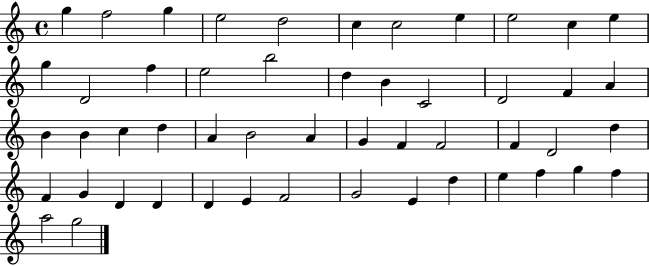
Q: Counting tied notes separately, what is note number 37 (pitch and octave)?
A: G4